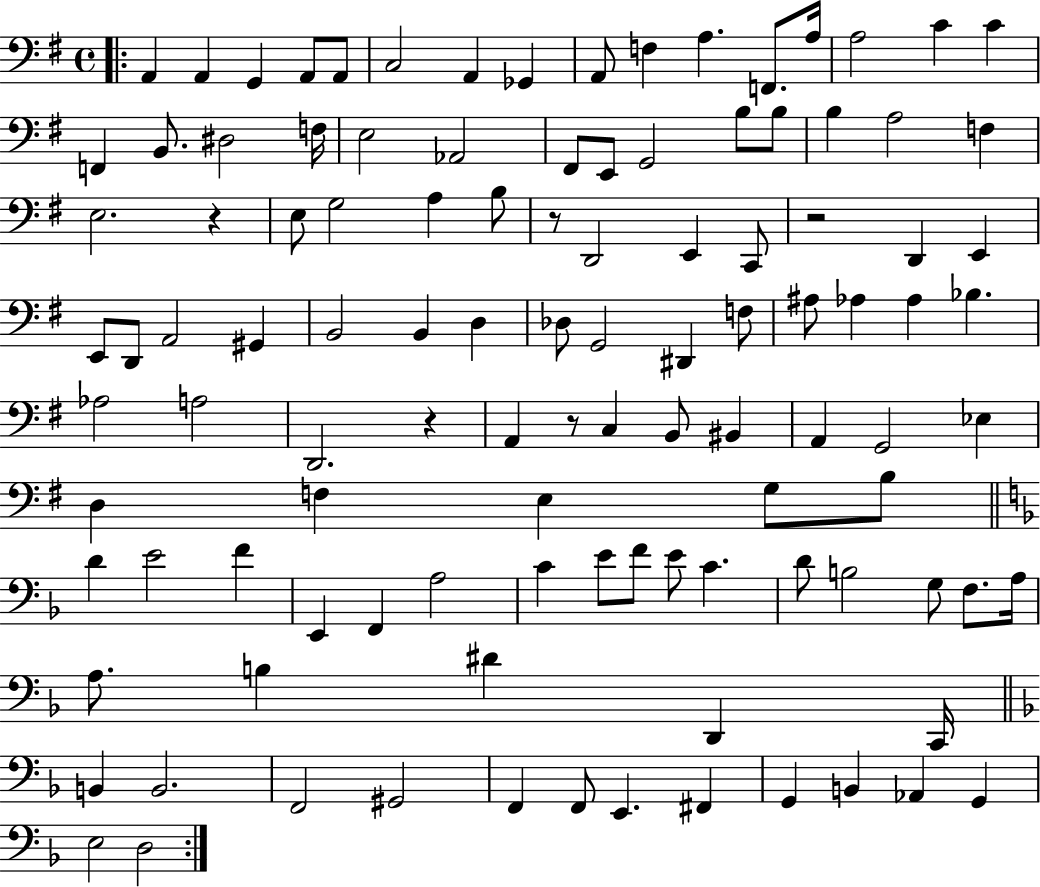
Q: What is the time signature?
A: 4/4